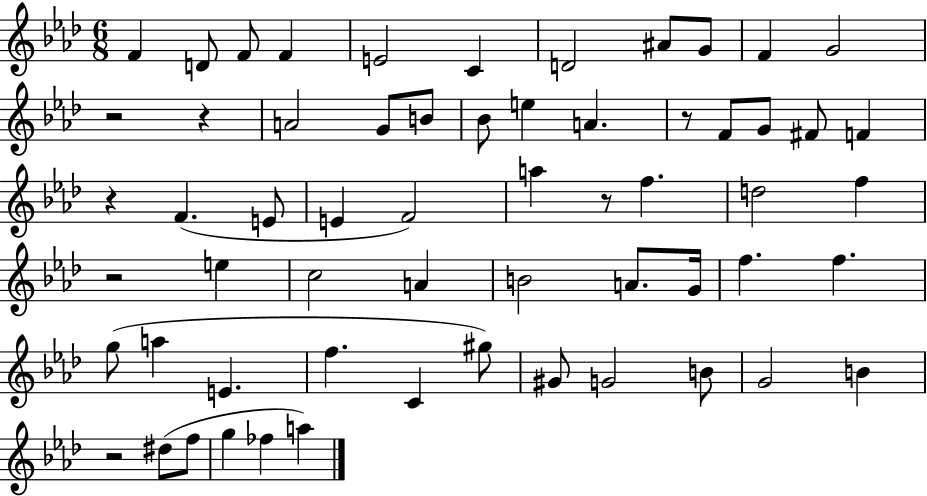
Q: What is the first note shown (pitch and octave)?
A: F4